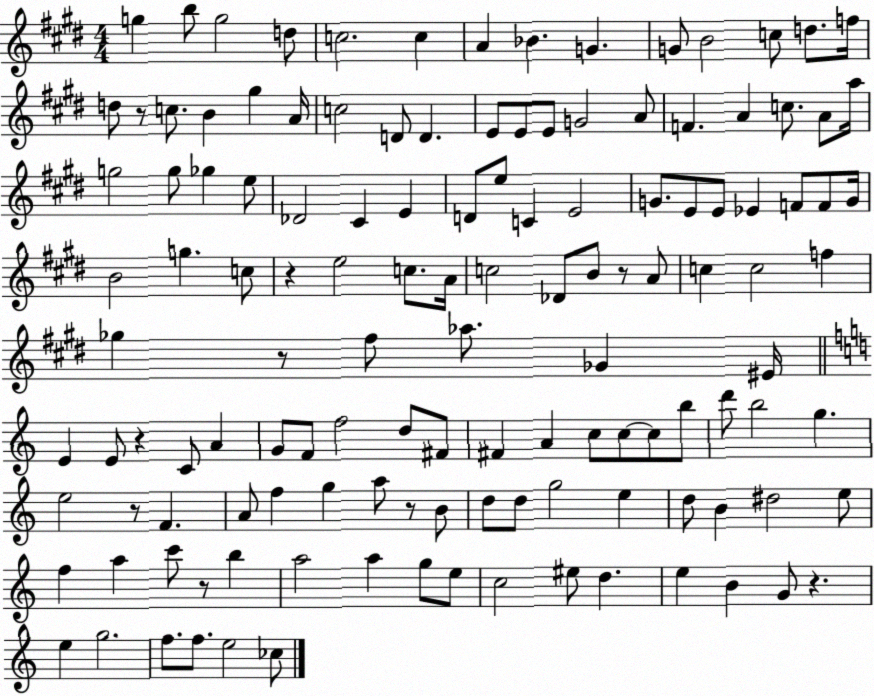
X:1
T:
M:4/4
L:1/8
K:E
=g2 b =g4 =d | =c6 =c2 | A2 _B3 =G3 | =G B4 =c =d3/2 =f/2 |
=d z =c3/2 B2 g2 A/2 | =c4 =D =D3 | E E E =G4 A | =F3 A2 =c3/2 A a/2 |
=g4 =g _g2 e | _D4 C2 E2 | =D e =C2 E4 | =G3/2 E E _E2 =F =F =G/2 |
B4 =g3 =c | z2 e4 =c3/2 A/2 | =c4 _D B z A | =c2 =c4 =f2 |
_g2 z f _a3/2 _G2 ^E/2 ||
K:Am
E2 E z2 C A2 | G F f4 d ^F | ^F2 A2 c c- c b | d' b4 g3 |
e4 z F3 | A f2 g2 a z B | d d g4 e2 | d B2 ^d4 e |
f2 a2 c' z b2 | a4 a2 g e | c4 ^e d3 | e2 B2 G z3 |
e2 g6 | f3/2 f3/2 e4 _c |]